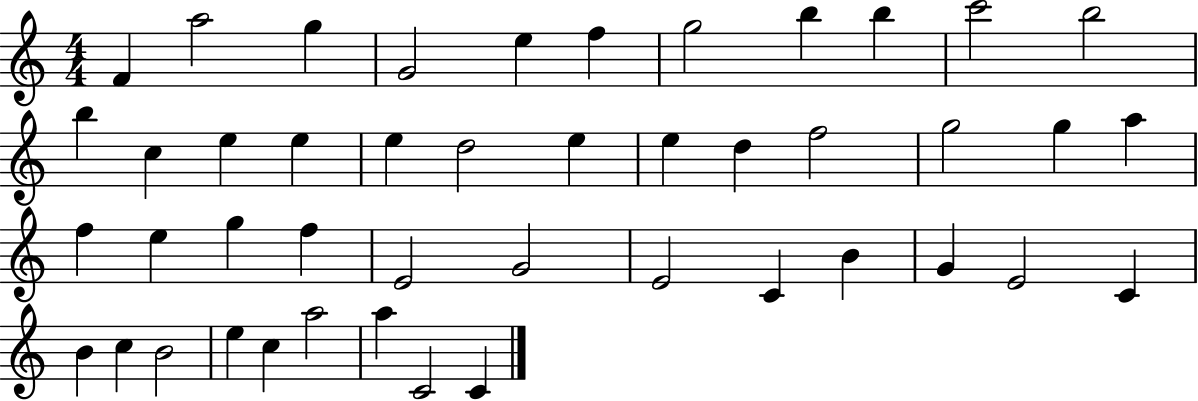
{
  \clef treble
  \numericTimeSignature
  \time 4/4
  \key c \major
  f'4 a''2 g''4 | g'2 e''4 f''4 | g''2 b''4 b''4 | c'''2 b''2 | \break b''4 c''4 e''4 e''4 | e''4 d''2 e''4 | e''4 d''4 f''2 | g''2 g''4 a''4 | \break f''4 e''4 g''4 f''4 | e'2 g'2 | e'2 c'4 b'4 | g'4 e'2 c'4 | \break b'4 c''4 b'2 | e''4 c''4 a''2 | a''4 c'2 c'4 | \bar "|."
}